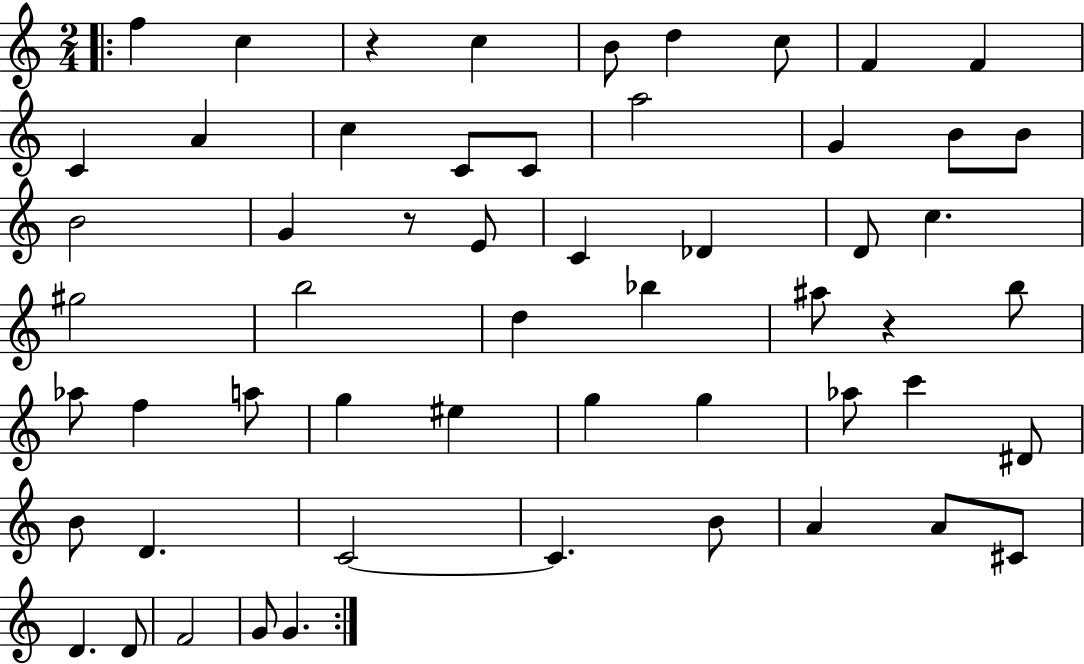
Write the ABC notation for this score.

X:1
T:
M:2/4
L:1/8
K:C
|: f2 c2 | z2 c2 | B d2 c | F2 F2 |
C2 A2 | c2 C C | a4 | G2 B B |
B4 | G2 z E | C2 _D2 | D c3 |
^g4 | b4 | d2 _b2 | ^a z2 b |
_a f2 =a | g2 ^e2 | g2 g2 | _a c'2 ^D |
B D3 | C4- | C3 B | A2 A ^C |
D3 D | F4 | G G3 :|